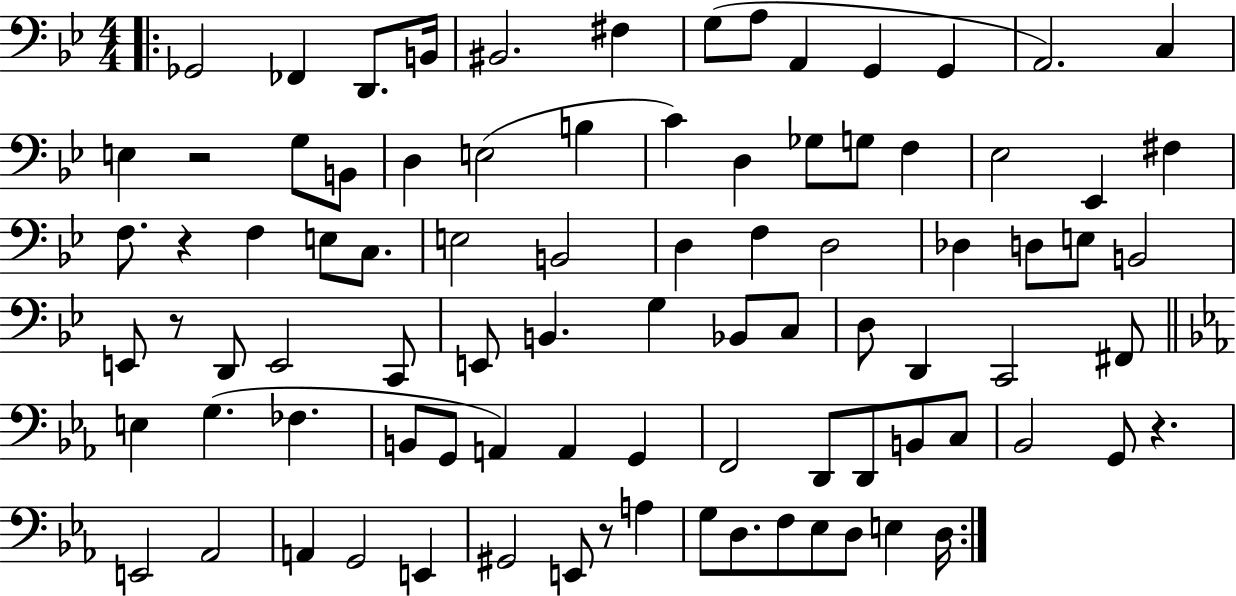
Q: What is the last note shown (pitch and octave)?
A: D3